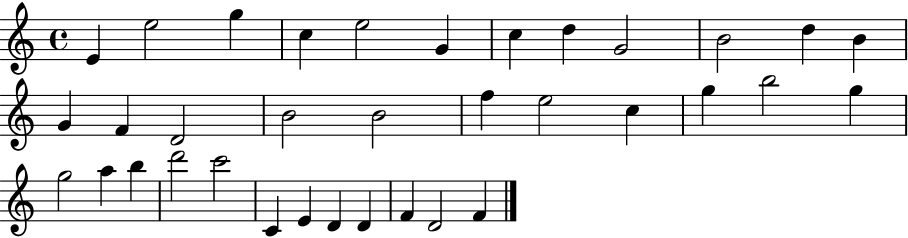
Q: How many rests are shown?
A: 0